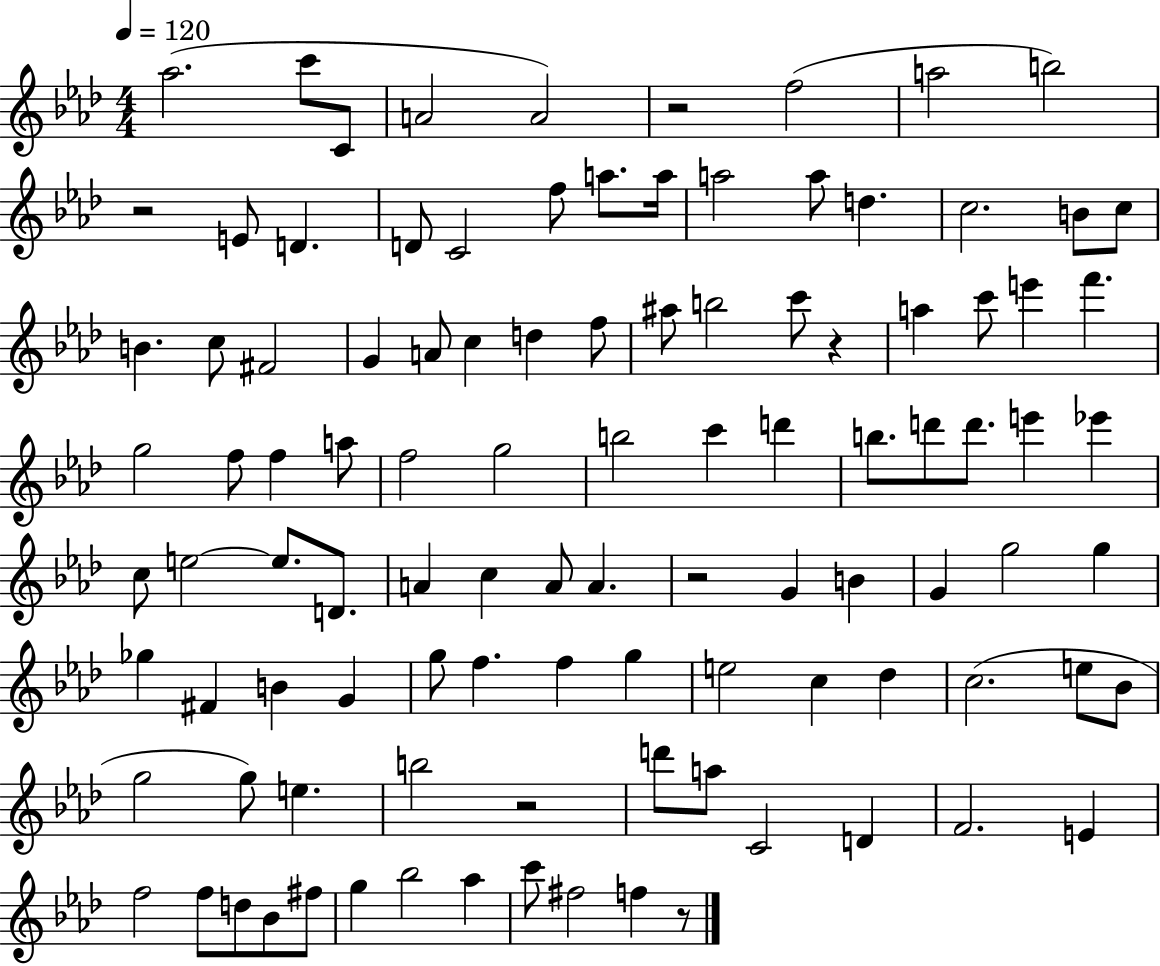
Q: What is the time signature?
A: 4/4